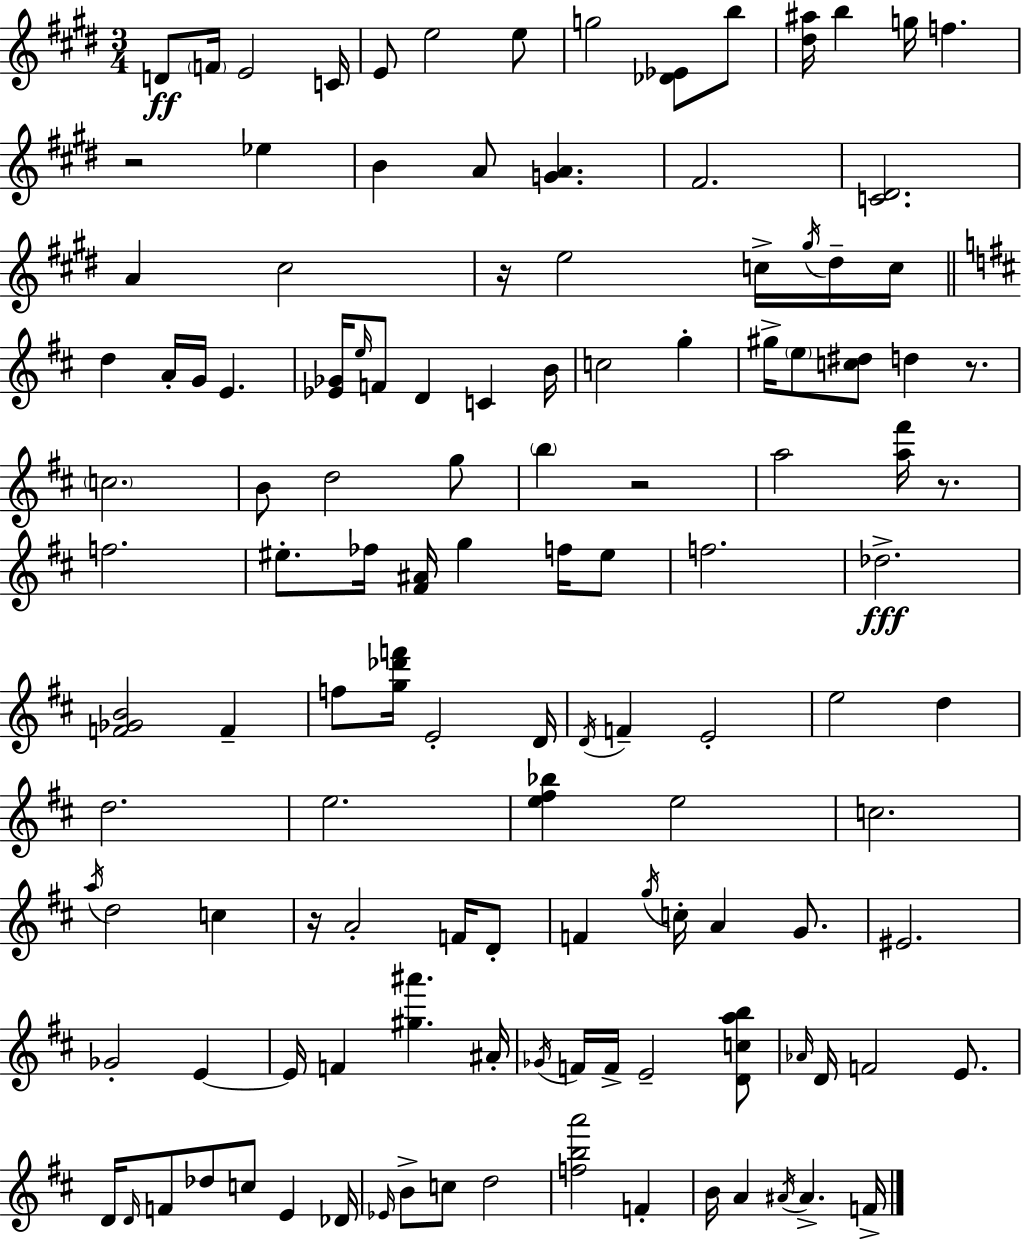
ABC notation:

X:1
T:
M:3/4
L:1/8
K:E
!ff!=D =F/2 E4 =C/2 | E e4 e | =g4 [_D_E] b | [d^a]/2 b2 =g/2 =f3 |
z4 _e2 | B2 A [=GA]3 | F6 | [=CD]6 |
A2 c4 | z/2 e4 !accent!=c/2 {/g/2} !tenuto!d/2 =c/2 ||
K:D
d2 .A/2 G/2 E3 | [_E_G]/2 {=e/2} =F D2 =C2 B/2 | =c4 .g2 | !accent!^g/2 e [=c^d] =d2 z3/2 |
=c6 | B d4 g | b2 z4 | a4 [af']/2 z3/2 |
=f6 | .^e3/2 _f/2 [^F^A]/2 g2 =f/2 ^e | =f6 | !fff!!accent!_d6 |
[=F_GB]4 !tenuto!=F2 | =f [g_d'=f']/2 .E4 =D/2 | {/D/2} !tenuto!=F2 .E4 | e4 d2 |
d6 | e6 | [ef_b]2 e4 | =c6 |
{/a/2} d4 =c2 | z/2 .A4 =F/2 .D | =F2 {/g/2} .=c/2 A2 G3/2 | ^E6 |
._G4 E2- | E/2 =F2 [^g^a']3 .^A/2 | {/_G/2} =F/2 !accent!=F/2 !tenuto!E4 [D=cab] | {_A/2} D/2 =F4 E3/2 |
D/2 {D/2} =F _d =c E2 _D/2 | {_E/2} !accent!B =c d4 | [=fba']4 .=F2 | B/2 A2 {/^A/2} !accent!^A3 !accent!=F/2 |]